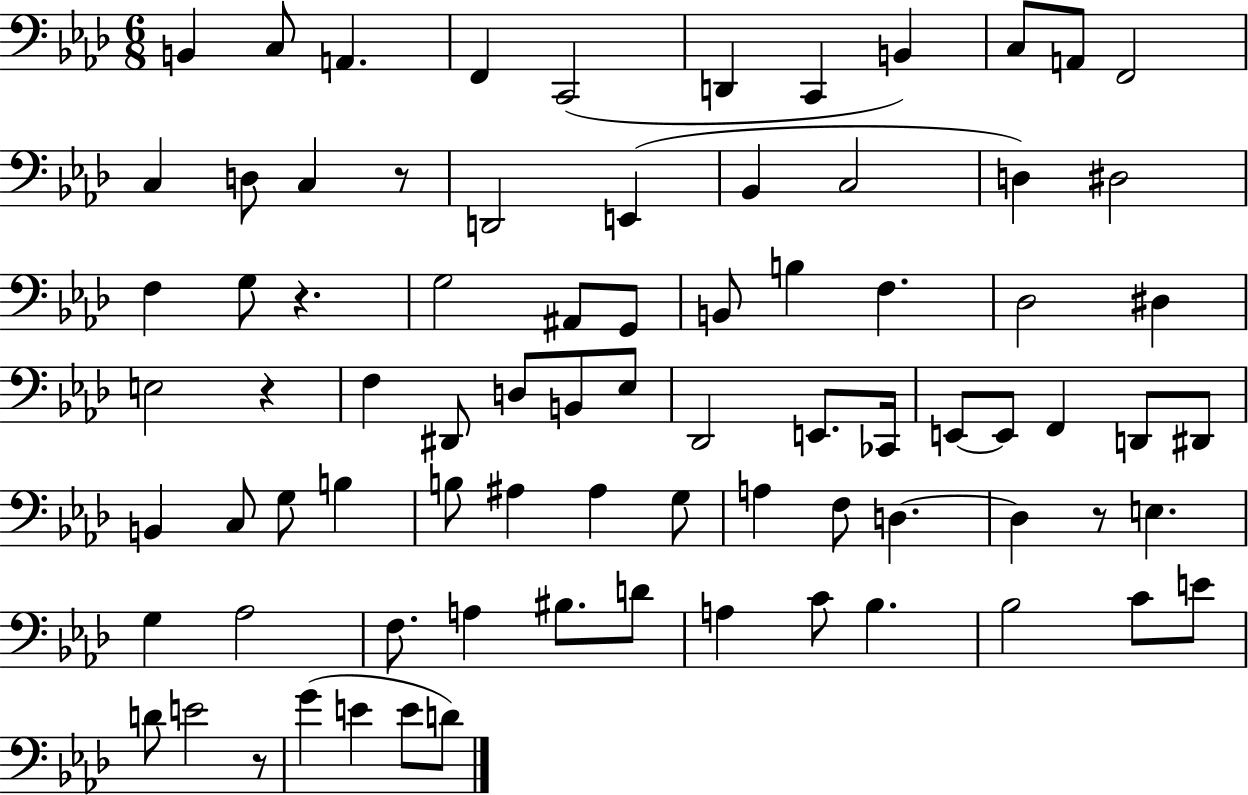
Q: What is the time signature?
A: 6/8